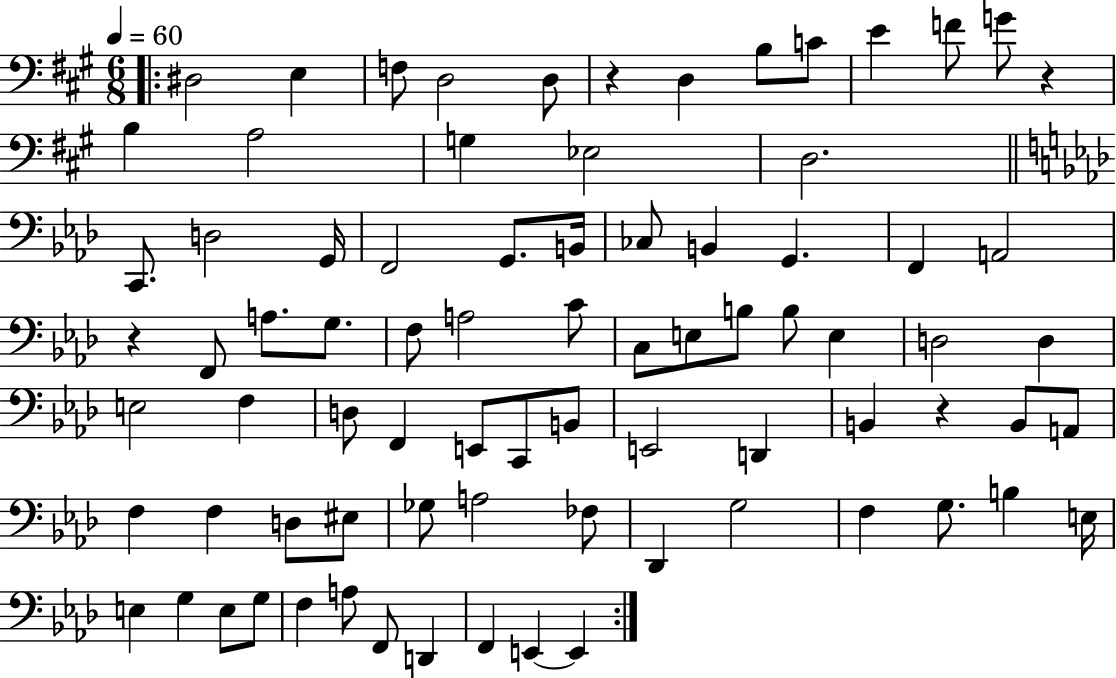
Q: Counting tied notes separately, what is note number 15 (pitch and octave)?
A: Eb3